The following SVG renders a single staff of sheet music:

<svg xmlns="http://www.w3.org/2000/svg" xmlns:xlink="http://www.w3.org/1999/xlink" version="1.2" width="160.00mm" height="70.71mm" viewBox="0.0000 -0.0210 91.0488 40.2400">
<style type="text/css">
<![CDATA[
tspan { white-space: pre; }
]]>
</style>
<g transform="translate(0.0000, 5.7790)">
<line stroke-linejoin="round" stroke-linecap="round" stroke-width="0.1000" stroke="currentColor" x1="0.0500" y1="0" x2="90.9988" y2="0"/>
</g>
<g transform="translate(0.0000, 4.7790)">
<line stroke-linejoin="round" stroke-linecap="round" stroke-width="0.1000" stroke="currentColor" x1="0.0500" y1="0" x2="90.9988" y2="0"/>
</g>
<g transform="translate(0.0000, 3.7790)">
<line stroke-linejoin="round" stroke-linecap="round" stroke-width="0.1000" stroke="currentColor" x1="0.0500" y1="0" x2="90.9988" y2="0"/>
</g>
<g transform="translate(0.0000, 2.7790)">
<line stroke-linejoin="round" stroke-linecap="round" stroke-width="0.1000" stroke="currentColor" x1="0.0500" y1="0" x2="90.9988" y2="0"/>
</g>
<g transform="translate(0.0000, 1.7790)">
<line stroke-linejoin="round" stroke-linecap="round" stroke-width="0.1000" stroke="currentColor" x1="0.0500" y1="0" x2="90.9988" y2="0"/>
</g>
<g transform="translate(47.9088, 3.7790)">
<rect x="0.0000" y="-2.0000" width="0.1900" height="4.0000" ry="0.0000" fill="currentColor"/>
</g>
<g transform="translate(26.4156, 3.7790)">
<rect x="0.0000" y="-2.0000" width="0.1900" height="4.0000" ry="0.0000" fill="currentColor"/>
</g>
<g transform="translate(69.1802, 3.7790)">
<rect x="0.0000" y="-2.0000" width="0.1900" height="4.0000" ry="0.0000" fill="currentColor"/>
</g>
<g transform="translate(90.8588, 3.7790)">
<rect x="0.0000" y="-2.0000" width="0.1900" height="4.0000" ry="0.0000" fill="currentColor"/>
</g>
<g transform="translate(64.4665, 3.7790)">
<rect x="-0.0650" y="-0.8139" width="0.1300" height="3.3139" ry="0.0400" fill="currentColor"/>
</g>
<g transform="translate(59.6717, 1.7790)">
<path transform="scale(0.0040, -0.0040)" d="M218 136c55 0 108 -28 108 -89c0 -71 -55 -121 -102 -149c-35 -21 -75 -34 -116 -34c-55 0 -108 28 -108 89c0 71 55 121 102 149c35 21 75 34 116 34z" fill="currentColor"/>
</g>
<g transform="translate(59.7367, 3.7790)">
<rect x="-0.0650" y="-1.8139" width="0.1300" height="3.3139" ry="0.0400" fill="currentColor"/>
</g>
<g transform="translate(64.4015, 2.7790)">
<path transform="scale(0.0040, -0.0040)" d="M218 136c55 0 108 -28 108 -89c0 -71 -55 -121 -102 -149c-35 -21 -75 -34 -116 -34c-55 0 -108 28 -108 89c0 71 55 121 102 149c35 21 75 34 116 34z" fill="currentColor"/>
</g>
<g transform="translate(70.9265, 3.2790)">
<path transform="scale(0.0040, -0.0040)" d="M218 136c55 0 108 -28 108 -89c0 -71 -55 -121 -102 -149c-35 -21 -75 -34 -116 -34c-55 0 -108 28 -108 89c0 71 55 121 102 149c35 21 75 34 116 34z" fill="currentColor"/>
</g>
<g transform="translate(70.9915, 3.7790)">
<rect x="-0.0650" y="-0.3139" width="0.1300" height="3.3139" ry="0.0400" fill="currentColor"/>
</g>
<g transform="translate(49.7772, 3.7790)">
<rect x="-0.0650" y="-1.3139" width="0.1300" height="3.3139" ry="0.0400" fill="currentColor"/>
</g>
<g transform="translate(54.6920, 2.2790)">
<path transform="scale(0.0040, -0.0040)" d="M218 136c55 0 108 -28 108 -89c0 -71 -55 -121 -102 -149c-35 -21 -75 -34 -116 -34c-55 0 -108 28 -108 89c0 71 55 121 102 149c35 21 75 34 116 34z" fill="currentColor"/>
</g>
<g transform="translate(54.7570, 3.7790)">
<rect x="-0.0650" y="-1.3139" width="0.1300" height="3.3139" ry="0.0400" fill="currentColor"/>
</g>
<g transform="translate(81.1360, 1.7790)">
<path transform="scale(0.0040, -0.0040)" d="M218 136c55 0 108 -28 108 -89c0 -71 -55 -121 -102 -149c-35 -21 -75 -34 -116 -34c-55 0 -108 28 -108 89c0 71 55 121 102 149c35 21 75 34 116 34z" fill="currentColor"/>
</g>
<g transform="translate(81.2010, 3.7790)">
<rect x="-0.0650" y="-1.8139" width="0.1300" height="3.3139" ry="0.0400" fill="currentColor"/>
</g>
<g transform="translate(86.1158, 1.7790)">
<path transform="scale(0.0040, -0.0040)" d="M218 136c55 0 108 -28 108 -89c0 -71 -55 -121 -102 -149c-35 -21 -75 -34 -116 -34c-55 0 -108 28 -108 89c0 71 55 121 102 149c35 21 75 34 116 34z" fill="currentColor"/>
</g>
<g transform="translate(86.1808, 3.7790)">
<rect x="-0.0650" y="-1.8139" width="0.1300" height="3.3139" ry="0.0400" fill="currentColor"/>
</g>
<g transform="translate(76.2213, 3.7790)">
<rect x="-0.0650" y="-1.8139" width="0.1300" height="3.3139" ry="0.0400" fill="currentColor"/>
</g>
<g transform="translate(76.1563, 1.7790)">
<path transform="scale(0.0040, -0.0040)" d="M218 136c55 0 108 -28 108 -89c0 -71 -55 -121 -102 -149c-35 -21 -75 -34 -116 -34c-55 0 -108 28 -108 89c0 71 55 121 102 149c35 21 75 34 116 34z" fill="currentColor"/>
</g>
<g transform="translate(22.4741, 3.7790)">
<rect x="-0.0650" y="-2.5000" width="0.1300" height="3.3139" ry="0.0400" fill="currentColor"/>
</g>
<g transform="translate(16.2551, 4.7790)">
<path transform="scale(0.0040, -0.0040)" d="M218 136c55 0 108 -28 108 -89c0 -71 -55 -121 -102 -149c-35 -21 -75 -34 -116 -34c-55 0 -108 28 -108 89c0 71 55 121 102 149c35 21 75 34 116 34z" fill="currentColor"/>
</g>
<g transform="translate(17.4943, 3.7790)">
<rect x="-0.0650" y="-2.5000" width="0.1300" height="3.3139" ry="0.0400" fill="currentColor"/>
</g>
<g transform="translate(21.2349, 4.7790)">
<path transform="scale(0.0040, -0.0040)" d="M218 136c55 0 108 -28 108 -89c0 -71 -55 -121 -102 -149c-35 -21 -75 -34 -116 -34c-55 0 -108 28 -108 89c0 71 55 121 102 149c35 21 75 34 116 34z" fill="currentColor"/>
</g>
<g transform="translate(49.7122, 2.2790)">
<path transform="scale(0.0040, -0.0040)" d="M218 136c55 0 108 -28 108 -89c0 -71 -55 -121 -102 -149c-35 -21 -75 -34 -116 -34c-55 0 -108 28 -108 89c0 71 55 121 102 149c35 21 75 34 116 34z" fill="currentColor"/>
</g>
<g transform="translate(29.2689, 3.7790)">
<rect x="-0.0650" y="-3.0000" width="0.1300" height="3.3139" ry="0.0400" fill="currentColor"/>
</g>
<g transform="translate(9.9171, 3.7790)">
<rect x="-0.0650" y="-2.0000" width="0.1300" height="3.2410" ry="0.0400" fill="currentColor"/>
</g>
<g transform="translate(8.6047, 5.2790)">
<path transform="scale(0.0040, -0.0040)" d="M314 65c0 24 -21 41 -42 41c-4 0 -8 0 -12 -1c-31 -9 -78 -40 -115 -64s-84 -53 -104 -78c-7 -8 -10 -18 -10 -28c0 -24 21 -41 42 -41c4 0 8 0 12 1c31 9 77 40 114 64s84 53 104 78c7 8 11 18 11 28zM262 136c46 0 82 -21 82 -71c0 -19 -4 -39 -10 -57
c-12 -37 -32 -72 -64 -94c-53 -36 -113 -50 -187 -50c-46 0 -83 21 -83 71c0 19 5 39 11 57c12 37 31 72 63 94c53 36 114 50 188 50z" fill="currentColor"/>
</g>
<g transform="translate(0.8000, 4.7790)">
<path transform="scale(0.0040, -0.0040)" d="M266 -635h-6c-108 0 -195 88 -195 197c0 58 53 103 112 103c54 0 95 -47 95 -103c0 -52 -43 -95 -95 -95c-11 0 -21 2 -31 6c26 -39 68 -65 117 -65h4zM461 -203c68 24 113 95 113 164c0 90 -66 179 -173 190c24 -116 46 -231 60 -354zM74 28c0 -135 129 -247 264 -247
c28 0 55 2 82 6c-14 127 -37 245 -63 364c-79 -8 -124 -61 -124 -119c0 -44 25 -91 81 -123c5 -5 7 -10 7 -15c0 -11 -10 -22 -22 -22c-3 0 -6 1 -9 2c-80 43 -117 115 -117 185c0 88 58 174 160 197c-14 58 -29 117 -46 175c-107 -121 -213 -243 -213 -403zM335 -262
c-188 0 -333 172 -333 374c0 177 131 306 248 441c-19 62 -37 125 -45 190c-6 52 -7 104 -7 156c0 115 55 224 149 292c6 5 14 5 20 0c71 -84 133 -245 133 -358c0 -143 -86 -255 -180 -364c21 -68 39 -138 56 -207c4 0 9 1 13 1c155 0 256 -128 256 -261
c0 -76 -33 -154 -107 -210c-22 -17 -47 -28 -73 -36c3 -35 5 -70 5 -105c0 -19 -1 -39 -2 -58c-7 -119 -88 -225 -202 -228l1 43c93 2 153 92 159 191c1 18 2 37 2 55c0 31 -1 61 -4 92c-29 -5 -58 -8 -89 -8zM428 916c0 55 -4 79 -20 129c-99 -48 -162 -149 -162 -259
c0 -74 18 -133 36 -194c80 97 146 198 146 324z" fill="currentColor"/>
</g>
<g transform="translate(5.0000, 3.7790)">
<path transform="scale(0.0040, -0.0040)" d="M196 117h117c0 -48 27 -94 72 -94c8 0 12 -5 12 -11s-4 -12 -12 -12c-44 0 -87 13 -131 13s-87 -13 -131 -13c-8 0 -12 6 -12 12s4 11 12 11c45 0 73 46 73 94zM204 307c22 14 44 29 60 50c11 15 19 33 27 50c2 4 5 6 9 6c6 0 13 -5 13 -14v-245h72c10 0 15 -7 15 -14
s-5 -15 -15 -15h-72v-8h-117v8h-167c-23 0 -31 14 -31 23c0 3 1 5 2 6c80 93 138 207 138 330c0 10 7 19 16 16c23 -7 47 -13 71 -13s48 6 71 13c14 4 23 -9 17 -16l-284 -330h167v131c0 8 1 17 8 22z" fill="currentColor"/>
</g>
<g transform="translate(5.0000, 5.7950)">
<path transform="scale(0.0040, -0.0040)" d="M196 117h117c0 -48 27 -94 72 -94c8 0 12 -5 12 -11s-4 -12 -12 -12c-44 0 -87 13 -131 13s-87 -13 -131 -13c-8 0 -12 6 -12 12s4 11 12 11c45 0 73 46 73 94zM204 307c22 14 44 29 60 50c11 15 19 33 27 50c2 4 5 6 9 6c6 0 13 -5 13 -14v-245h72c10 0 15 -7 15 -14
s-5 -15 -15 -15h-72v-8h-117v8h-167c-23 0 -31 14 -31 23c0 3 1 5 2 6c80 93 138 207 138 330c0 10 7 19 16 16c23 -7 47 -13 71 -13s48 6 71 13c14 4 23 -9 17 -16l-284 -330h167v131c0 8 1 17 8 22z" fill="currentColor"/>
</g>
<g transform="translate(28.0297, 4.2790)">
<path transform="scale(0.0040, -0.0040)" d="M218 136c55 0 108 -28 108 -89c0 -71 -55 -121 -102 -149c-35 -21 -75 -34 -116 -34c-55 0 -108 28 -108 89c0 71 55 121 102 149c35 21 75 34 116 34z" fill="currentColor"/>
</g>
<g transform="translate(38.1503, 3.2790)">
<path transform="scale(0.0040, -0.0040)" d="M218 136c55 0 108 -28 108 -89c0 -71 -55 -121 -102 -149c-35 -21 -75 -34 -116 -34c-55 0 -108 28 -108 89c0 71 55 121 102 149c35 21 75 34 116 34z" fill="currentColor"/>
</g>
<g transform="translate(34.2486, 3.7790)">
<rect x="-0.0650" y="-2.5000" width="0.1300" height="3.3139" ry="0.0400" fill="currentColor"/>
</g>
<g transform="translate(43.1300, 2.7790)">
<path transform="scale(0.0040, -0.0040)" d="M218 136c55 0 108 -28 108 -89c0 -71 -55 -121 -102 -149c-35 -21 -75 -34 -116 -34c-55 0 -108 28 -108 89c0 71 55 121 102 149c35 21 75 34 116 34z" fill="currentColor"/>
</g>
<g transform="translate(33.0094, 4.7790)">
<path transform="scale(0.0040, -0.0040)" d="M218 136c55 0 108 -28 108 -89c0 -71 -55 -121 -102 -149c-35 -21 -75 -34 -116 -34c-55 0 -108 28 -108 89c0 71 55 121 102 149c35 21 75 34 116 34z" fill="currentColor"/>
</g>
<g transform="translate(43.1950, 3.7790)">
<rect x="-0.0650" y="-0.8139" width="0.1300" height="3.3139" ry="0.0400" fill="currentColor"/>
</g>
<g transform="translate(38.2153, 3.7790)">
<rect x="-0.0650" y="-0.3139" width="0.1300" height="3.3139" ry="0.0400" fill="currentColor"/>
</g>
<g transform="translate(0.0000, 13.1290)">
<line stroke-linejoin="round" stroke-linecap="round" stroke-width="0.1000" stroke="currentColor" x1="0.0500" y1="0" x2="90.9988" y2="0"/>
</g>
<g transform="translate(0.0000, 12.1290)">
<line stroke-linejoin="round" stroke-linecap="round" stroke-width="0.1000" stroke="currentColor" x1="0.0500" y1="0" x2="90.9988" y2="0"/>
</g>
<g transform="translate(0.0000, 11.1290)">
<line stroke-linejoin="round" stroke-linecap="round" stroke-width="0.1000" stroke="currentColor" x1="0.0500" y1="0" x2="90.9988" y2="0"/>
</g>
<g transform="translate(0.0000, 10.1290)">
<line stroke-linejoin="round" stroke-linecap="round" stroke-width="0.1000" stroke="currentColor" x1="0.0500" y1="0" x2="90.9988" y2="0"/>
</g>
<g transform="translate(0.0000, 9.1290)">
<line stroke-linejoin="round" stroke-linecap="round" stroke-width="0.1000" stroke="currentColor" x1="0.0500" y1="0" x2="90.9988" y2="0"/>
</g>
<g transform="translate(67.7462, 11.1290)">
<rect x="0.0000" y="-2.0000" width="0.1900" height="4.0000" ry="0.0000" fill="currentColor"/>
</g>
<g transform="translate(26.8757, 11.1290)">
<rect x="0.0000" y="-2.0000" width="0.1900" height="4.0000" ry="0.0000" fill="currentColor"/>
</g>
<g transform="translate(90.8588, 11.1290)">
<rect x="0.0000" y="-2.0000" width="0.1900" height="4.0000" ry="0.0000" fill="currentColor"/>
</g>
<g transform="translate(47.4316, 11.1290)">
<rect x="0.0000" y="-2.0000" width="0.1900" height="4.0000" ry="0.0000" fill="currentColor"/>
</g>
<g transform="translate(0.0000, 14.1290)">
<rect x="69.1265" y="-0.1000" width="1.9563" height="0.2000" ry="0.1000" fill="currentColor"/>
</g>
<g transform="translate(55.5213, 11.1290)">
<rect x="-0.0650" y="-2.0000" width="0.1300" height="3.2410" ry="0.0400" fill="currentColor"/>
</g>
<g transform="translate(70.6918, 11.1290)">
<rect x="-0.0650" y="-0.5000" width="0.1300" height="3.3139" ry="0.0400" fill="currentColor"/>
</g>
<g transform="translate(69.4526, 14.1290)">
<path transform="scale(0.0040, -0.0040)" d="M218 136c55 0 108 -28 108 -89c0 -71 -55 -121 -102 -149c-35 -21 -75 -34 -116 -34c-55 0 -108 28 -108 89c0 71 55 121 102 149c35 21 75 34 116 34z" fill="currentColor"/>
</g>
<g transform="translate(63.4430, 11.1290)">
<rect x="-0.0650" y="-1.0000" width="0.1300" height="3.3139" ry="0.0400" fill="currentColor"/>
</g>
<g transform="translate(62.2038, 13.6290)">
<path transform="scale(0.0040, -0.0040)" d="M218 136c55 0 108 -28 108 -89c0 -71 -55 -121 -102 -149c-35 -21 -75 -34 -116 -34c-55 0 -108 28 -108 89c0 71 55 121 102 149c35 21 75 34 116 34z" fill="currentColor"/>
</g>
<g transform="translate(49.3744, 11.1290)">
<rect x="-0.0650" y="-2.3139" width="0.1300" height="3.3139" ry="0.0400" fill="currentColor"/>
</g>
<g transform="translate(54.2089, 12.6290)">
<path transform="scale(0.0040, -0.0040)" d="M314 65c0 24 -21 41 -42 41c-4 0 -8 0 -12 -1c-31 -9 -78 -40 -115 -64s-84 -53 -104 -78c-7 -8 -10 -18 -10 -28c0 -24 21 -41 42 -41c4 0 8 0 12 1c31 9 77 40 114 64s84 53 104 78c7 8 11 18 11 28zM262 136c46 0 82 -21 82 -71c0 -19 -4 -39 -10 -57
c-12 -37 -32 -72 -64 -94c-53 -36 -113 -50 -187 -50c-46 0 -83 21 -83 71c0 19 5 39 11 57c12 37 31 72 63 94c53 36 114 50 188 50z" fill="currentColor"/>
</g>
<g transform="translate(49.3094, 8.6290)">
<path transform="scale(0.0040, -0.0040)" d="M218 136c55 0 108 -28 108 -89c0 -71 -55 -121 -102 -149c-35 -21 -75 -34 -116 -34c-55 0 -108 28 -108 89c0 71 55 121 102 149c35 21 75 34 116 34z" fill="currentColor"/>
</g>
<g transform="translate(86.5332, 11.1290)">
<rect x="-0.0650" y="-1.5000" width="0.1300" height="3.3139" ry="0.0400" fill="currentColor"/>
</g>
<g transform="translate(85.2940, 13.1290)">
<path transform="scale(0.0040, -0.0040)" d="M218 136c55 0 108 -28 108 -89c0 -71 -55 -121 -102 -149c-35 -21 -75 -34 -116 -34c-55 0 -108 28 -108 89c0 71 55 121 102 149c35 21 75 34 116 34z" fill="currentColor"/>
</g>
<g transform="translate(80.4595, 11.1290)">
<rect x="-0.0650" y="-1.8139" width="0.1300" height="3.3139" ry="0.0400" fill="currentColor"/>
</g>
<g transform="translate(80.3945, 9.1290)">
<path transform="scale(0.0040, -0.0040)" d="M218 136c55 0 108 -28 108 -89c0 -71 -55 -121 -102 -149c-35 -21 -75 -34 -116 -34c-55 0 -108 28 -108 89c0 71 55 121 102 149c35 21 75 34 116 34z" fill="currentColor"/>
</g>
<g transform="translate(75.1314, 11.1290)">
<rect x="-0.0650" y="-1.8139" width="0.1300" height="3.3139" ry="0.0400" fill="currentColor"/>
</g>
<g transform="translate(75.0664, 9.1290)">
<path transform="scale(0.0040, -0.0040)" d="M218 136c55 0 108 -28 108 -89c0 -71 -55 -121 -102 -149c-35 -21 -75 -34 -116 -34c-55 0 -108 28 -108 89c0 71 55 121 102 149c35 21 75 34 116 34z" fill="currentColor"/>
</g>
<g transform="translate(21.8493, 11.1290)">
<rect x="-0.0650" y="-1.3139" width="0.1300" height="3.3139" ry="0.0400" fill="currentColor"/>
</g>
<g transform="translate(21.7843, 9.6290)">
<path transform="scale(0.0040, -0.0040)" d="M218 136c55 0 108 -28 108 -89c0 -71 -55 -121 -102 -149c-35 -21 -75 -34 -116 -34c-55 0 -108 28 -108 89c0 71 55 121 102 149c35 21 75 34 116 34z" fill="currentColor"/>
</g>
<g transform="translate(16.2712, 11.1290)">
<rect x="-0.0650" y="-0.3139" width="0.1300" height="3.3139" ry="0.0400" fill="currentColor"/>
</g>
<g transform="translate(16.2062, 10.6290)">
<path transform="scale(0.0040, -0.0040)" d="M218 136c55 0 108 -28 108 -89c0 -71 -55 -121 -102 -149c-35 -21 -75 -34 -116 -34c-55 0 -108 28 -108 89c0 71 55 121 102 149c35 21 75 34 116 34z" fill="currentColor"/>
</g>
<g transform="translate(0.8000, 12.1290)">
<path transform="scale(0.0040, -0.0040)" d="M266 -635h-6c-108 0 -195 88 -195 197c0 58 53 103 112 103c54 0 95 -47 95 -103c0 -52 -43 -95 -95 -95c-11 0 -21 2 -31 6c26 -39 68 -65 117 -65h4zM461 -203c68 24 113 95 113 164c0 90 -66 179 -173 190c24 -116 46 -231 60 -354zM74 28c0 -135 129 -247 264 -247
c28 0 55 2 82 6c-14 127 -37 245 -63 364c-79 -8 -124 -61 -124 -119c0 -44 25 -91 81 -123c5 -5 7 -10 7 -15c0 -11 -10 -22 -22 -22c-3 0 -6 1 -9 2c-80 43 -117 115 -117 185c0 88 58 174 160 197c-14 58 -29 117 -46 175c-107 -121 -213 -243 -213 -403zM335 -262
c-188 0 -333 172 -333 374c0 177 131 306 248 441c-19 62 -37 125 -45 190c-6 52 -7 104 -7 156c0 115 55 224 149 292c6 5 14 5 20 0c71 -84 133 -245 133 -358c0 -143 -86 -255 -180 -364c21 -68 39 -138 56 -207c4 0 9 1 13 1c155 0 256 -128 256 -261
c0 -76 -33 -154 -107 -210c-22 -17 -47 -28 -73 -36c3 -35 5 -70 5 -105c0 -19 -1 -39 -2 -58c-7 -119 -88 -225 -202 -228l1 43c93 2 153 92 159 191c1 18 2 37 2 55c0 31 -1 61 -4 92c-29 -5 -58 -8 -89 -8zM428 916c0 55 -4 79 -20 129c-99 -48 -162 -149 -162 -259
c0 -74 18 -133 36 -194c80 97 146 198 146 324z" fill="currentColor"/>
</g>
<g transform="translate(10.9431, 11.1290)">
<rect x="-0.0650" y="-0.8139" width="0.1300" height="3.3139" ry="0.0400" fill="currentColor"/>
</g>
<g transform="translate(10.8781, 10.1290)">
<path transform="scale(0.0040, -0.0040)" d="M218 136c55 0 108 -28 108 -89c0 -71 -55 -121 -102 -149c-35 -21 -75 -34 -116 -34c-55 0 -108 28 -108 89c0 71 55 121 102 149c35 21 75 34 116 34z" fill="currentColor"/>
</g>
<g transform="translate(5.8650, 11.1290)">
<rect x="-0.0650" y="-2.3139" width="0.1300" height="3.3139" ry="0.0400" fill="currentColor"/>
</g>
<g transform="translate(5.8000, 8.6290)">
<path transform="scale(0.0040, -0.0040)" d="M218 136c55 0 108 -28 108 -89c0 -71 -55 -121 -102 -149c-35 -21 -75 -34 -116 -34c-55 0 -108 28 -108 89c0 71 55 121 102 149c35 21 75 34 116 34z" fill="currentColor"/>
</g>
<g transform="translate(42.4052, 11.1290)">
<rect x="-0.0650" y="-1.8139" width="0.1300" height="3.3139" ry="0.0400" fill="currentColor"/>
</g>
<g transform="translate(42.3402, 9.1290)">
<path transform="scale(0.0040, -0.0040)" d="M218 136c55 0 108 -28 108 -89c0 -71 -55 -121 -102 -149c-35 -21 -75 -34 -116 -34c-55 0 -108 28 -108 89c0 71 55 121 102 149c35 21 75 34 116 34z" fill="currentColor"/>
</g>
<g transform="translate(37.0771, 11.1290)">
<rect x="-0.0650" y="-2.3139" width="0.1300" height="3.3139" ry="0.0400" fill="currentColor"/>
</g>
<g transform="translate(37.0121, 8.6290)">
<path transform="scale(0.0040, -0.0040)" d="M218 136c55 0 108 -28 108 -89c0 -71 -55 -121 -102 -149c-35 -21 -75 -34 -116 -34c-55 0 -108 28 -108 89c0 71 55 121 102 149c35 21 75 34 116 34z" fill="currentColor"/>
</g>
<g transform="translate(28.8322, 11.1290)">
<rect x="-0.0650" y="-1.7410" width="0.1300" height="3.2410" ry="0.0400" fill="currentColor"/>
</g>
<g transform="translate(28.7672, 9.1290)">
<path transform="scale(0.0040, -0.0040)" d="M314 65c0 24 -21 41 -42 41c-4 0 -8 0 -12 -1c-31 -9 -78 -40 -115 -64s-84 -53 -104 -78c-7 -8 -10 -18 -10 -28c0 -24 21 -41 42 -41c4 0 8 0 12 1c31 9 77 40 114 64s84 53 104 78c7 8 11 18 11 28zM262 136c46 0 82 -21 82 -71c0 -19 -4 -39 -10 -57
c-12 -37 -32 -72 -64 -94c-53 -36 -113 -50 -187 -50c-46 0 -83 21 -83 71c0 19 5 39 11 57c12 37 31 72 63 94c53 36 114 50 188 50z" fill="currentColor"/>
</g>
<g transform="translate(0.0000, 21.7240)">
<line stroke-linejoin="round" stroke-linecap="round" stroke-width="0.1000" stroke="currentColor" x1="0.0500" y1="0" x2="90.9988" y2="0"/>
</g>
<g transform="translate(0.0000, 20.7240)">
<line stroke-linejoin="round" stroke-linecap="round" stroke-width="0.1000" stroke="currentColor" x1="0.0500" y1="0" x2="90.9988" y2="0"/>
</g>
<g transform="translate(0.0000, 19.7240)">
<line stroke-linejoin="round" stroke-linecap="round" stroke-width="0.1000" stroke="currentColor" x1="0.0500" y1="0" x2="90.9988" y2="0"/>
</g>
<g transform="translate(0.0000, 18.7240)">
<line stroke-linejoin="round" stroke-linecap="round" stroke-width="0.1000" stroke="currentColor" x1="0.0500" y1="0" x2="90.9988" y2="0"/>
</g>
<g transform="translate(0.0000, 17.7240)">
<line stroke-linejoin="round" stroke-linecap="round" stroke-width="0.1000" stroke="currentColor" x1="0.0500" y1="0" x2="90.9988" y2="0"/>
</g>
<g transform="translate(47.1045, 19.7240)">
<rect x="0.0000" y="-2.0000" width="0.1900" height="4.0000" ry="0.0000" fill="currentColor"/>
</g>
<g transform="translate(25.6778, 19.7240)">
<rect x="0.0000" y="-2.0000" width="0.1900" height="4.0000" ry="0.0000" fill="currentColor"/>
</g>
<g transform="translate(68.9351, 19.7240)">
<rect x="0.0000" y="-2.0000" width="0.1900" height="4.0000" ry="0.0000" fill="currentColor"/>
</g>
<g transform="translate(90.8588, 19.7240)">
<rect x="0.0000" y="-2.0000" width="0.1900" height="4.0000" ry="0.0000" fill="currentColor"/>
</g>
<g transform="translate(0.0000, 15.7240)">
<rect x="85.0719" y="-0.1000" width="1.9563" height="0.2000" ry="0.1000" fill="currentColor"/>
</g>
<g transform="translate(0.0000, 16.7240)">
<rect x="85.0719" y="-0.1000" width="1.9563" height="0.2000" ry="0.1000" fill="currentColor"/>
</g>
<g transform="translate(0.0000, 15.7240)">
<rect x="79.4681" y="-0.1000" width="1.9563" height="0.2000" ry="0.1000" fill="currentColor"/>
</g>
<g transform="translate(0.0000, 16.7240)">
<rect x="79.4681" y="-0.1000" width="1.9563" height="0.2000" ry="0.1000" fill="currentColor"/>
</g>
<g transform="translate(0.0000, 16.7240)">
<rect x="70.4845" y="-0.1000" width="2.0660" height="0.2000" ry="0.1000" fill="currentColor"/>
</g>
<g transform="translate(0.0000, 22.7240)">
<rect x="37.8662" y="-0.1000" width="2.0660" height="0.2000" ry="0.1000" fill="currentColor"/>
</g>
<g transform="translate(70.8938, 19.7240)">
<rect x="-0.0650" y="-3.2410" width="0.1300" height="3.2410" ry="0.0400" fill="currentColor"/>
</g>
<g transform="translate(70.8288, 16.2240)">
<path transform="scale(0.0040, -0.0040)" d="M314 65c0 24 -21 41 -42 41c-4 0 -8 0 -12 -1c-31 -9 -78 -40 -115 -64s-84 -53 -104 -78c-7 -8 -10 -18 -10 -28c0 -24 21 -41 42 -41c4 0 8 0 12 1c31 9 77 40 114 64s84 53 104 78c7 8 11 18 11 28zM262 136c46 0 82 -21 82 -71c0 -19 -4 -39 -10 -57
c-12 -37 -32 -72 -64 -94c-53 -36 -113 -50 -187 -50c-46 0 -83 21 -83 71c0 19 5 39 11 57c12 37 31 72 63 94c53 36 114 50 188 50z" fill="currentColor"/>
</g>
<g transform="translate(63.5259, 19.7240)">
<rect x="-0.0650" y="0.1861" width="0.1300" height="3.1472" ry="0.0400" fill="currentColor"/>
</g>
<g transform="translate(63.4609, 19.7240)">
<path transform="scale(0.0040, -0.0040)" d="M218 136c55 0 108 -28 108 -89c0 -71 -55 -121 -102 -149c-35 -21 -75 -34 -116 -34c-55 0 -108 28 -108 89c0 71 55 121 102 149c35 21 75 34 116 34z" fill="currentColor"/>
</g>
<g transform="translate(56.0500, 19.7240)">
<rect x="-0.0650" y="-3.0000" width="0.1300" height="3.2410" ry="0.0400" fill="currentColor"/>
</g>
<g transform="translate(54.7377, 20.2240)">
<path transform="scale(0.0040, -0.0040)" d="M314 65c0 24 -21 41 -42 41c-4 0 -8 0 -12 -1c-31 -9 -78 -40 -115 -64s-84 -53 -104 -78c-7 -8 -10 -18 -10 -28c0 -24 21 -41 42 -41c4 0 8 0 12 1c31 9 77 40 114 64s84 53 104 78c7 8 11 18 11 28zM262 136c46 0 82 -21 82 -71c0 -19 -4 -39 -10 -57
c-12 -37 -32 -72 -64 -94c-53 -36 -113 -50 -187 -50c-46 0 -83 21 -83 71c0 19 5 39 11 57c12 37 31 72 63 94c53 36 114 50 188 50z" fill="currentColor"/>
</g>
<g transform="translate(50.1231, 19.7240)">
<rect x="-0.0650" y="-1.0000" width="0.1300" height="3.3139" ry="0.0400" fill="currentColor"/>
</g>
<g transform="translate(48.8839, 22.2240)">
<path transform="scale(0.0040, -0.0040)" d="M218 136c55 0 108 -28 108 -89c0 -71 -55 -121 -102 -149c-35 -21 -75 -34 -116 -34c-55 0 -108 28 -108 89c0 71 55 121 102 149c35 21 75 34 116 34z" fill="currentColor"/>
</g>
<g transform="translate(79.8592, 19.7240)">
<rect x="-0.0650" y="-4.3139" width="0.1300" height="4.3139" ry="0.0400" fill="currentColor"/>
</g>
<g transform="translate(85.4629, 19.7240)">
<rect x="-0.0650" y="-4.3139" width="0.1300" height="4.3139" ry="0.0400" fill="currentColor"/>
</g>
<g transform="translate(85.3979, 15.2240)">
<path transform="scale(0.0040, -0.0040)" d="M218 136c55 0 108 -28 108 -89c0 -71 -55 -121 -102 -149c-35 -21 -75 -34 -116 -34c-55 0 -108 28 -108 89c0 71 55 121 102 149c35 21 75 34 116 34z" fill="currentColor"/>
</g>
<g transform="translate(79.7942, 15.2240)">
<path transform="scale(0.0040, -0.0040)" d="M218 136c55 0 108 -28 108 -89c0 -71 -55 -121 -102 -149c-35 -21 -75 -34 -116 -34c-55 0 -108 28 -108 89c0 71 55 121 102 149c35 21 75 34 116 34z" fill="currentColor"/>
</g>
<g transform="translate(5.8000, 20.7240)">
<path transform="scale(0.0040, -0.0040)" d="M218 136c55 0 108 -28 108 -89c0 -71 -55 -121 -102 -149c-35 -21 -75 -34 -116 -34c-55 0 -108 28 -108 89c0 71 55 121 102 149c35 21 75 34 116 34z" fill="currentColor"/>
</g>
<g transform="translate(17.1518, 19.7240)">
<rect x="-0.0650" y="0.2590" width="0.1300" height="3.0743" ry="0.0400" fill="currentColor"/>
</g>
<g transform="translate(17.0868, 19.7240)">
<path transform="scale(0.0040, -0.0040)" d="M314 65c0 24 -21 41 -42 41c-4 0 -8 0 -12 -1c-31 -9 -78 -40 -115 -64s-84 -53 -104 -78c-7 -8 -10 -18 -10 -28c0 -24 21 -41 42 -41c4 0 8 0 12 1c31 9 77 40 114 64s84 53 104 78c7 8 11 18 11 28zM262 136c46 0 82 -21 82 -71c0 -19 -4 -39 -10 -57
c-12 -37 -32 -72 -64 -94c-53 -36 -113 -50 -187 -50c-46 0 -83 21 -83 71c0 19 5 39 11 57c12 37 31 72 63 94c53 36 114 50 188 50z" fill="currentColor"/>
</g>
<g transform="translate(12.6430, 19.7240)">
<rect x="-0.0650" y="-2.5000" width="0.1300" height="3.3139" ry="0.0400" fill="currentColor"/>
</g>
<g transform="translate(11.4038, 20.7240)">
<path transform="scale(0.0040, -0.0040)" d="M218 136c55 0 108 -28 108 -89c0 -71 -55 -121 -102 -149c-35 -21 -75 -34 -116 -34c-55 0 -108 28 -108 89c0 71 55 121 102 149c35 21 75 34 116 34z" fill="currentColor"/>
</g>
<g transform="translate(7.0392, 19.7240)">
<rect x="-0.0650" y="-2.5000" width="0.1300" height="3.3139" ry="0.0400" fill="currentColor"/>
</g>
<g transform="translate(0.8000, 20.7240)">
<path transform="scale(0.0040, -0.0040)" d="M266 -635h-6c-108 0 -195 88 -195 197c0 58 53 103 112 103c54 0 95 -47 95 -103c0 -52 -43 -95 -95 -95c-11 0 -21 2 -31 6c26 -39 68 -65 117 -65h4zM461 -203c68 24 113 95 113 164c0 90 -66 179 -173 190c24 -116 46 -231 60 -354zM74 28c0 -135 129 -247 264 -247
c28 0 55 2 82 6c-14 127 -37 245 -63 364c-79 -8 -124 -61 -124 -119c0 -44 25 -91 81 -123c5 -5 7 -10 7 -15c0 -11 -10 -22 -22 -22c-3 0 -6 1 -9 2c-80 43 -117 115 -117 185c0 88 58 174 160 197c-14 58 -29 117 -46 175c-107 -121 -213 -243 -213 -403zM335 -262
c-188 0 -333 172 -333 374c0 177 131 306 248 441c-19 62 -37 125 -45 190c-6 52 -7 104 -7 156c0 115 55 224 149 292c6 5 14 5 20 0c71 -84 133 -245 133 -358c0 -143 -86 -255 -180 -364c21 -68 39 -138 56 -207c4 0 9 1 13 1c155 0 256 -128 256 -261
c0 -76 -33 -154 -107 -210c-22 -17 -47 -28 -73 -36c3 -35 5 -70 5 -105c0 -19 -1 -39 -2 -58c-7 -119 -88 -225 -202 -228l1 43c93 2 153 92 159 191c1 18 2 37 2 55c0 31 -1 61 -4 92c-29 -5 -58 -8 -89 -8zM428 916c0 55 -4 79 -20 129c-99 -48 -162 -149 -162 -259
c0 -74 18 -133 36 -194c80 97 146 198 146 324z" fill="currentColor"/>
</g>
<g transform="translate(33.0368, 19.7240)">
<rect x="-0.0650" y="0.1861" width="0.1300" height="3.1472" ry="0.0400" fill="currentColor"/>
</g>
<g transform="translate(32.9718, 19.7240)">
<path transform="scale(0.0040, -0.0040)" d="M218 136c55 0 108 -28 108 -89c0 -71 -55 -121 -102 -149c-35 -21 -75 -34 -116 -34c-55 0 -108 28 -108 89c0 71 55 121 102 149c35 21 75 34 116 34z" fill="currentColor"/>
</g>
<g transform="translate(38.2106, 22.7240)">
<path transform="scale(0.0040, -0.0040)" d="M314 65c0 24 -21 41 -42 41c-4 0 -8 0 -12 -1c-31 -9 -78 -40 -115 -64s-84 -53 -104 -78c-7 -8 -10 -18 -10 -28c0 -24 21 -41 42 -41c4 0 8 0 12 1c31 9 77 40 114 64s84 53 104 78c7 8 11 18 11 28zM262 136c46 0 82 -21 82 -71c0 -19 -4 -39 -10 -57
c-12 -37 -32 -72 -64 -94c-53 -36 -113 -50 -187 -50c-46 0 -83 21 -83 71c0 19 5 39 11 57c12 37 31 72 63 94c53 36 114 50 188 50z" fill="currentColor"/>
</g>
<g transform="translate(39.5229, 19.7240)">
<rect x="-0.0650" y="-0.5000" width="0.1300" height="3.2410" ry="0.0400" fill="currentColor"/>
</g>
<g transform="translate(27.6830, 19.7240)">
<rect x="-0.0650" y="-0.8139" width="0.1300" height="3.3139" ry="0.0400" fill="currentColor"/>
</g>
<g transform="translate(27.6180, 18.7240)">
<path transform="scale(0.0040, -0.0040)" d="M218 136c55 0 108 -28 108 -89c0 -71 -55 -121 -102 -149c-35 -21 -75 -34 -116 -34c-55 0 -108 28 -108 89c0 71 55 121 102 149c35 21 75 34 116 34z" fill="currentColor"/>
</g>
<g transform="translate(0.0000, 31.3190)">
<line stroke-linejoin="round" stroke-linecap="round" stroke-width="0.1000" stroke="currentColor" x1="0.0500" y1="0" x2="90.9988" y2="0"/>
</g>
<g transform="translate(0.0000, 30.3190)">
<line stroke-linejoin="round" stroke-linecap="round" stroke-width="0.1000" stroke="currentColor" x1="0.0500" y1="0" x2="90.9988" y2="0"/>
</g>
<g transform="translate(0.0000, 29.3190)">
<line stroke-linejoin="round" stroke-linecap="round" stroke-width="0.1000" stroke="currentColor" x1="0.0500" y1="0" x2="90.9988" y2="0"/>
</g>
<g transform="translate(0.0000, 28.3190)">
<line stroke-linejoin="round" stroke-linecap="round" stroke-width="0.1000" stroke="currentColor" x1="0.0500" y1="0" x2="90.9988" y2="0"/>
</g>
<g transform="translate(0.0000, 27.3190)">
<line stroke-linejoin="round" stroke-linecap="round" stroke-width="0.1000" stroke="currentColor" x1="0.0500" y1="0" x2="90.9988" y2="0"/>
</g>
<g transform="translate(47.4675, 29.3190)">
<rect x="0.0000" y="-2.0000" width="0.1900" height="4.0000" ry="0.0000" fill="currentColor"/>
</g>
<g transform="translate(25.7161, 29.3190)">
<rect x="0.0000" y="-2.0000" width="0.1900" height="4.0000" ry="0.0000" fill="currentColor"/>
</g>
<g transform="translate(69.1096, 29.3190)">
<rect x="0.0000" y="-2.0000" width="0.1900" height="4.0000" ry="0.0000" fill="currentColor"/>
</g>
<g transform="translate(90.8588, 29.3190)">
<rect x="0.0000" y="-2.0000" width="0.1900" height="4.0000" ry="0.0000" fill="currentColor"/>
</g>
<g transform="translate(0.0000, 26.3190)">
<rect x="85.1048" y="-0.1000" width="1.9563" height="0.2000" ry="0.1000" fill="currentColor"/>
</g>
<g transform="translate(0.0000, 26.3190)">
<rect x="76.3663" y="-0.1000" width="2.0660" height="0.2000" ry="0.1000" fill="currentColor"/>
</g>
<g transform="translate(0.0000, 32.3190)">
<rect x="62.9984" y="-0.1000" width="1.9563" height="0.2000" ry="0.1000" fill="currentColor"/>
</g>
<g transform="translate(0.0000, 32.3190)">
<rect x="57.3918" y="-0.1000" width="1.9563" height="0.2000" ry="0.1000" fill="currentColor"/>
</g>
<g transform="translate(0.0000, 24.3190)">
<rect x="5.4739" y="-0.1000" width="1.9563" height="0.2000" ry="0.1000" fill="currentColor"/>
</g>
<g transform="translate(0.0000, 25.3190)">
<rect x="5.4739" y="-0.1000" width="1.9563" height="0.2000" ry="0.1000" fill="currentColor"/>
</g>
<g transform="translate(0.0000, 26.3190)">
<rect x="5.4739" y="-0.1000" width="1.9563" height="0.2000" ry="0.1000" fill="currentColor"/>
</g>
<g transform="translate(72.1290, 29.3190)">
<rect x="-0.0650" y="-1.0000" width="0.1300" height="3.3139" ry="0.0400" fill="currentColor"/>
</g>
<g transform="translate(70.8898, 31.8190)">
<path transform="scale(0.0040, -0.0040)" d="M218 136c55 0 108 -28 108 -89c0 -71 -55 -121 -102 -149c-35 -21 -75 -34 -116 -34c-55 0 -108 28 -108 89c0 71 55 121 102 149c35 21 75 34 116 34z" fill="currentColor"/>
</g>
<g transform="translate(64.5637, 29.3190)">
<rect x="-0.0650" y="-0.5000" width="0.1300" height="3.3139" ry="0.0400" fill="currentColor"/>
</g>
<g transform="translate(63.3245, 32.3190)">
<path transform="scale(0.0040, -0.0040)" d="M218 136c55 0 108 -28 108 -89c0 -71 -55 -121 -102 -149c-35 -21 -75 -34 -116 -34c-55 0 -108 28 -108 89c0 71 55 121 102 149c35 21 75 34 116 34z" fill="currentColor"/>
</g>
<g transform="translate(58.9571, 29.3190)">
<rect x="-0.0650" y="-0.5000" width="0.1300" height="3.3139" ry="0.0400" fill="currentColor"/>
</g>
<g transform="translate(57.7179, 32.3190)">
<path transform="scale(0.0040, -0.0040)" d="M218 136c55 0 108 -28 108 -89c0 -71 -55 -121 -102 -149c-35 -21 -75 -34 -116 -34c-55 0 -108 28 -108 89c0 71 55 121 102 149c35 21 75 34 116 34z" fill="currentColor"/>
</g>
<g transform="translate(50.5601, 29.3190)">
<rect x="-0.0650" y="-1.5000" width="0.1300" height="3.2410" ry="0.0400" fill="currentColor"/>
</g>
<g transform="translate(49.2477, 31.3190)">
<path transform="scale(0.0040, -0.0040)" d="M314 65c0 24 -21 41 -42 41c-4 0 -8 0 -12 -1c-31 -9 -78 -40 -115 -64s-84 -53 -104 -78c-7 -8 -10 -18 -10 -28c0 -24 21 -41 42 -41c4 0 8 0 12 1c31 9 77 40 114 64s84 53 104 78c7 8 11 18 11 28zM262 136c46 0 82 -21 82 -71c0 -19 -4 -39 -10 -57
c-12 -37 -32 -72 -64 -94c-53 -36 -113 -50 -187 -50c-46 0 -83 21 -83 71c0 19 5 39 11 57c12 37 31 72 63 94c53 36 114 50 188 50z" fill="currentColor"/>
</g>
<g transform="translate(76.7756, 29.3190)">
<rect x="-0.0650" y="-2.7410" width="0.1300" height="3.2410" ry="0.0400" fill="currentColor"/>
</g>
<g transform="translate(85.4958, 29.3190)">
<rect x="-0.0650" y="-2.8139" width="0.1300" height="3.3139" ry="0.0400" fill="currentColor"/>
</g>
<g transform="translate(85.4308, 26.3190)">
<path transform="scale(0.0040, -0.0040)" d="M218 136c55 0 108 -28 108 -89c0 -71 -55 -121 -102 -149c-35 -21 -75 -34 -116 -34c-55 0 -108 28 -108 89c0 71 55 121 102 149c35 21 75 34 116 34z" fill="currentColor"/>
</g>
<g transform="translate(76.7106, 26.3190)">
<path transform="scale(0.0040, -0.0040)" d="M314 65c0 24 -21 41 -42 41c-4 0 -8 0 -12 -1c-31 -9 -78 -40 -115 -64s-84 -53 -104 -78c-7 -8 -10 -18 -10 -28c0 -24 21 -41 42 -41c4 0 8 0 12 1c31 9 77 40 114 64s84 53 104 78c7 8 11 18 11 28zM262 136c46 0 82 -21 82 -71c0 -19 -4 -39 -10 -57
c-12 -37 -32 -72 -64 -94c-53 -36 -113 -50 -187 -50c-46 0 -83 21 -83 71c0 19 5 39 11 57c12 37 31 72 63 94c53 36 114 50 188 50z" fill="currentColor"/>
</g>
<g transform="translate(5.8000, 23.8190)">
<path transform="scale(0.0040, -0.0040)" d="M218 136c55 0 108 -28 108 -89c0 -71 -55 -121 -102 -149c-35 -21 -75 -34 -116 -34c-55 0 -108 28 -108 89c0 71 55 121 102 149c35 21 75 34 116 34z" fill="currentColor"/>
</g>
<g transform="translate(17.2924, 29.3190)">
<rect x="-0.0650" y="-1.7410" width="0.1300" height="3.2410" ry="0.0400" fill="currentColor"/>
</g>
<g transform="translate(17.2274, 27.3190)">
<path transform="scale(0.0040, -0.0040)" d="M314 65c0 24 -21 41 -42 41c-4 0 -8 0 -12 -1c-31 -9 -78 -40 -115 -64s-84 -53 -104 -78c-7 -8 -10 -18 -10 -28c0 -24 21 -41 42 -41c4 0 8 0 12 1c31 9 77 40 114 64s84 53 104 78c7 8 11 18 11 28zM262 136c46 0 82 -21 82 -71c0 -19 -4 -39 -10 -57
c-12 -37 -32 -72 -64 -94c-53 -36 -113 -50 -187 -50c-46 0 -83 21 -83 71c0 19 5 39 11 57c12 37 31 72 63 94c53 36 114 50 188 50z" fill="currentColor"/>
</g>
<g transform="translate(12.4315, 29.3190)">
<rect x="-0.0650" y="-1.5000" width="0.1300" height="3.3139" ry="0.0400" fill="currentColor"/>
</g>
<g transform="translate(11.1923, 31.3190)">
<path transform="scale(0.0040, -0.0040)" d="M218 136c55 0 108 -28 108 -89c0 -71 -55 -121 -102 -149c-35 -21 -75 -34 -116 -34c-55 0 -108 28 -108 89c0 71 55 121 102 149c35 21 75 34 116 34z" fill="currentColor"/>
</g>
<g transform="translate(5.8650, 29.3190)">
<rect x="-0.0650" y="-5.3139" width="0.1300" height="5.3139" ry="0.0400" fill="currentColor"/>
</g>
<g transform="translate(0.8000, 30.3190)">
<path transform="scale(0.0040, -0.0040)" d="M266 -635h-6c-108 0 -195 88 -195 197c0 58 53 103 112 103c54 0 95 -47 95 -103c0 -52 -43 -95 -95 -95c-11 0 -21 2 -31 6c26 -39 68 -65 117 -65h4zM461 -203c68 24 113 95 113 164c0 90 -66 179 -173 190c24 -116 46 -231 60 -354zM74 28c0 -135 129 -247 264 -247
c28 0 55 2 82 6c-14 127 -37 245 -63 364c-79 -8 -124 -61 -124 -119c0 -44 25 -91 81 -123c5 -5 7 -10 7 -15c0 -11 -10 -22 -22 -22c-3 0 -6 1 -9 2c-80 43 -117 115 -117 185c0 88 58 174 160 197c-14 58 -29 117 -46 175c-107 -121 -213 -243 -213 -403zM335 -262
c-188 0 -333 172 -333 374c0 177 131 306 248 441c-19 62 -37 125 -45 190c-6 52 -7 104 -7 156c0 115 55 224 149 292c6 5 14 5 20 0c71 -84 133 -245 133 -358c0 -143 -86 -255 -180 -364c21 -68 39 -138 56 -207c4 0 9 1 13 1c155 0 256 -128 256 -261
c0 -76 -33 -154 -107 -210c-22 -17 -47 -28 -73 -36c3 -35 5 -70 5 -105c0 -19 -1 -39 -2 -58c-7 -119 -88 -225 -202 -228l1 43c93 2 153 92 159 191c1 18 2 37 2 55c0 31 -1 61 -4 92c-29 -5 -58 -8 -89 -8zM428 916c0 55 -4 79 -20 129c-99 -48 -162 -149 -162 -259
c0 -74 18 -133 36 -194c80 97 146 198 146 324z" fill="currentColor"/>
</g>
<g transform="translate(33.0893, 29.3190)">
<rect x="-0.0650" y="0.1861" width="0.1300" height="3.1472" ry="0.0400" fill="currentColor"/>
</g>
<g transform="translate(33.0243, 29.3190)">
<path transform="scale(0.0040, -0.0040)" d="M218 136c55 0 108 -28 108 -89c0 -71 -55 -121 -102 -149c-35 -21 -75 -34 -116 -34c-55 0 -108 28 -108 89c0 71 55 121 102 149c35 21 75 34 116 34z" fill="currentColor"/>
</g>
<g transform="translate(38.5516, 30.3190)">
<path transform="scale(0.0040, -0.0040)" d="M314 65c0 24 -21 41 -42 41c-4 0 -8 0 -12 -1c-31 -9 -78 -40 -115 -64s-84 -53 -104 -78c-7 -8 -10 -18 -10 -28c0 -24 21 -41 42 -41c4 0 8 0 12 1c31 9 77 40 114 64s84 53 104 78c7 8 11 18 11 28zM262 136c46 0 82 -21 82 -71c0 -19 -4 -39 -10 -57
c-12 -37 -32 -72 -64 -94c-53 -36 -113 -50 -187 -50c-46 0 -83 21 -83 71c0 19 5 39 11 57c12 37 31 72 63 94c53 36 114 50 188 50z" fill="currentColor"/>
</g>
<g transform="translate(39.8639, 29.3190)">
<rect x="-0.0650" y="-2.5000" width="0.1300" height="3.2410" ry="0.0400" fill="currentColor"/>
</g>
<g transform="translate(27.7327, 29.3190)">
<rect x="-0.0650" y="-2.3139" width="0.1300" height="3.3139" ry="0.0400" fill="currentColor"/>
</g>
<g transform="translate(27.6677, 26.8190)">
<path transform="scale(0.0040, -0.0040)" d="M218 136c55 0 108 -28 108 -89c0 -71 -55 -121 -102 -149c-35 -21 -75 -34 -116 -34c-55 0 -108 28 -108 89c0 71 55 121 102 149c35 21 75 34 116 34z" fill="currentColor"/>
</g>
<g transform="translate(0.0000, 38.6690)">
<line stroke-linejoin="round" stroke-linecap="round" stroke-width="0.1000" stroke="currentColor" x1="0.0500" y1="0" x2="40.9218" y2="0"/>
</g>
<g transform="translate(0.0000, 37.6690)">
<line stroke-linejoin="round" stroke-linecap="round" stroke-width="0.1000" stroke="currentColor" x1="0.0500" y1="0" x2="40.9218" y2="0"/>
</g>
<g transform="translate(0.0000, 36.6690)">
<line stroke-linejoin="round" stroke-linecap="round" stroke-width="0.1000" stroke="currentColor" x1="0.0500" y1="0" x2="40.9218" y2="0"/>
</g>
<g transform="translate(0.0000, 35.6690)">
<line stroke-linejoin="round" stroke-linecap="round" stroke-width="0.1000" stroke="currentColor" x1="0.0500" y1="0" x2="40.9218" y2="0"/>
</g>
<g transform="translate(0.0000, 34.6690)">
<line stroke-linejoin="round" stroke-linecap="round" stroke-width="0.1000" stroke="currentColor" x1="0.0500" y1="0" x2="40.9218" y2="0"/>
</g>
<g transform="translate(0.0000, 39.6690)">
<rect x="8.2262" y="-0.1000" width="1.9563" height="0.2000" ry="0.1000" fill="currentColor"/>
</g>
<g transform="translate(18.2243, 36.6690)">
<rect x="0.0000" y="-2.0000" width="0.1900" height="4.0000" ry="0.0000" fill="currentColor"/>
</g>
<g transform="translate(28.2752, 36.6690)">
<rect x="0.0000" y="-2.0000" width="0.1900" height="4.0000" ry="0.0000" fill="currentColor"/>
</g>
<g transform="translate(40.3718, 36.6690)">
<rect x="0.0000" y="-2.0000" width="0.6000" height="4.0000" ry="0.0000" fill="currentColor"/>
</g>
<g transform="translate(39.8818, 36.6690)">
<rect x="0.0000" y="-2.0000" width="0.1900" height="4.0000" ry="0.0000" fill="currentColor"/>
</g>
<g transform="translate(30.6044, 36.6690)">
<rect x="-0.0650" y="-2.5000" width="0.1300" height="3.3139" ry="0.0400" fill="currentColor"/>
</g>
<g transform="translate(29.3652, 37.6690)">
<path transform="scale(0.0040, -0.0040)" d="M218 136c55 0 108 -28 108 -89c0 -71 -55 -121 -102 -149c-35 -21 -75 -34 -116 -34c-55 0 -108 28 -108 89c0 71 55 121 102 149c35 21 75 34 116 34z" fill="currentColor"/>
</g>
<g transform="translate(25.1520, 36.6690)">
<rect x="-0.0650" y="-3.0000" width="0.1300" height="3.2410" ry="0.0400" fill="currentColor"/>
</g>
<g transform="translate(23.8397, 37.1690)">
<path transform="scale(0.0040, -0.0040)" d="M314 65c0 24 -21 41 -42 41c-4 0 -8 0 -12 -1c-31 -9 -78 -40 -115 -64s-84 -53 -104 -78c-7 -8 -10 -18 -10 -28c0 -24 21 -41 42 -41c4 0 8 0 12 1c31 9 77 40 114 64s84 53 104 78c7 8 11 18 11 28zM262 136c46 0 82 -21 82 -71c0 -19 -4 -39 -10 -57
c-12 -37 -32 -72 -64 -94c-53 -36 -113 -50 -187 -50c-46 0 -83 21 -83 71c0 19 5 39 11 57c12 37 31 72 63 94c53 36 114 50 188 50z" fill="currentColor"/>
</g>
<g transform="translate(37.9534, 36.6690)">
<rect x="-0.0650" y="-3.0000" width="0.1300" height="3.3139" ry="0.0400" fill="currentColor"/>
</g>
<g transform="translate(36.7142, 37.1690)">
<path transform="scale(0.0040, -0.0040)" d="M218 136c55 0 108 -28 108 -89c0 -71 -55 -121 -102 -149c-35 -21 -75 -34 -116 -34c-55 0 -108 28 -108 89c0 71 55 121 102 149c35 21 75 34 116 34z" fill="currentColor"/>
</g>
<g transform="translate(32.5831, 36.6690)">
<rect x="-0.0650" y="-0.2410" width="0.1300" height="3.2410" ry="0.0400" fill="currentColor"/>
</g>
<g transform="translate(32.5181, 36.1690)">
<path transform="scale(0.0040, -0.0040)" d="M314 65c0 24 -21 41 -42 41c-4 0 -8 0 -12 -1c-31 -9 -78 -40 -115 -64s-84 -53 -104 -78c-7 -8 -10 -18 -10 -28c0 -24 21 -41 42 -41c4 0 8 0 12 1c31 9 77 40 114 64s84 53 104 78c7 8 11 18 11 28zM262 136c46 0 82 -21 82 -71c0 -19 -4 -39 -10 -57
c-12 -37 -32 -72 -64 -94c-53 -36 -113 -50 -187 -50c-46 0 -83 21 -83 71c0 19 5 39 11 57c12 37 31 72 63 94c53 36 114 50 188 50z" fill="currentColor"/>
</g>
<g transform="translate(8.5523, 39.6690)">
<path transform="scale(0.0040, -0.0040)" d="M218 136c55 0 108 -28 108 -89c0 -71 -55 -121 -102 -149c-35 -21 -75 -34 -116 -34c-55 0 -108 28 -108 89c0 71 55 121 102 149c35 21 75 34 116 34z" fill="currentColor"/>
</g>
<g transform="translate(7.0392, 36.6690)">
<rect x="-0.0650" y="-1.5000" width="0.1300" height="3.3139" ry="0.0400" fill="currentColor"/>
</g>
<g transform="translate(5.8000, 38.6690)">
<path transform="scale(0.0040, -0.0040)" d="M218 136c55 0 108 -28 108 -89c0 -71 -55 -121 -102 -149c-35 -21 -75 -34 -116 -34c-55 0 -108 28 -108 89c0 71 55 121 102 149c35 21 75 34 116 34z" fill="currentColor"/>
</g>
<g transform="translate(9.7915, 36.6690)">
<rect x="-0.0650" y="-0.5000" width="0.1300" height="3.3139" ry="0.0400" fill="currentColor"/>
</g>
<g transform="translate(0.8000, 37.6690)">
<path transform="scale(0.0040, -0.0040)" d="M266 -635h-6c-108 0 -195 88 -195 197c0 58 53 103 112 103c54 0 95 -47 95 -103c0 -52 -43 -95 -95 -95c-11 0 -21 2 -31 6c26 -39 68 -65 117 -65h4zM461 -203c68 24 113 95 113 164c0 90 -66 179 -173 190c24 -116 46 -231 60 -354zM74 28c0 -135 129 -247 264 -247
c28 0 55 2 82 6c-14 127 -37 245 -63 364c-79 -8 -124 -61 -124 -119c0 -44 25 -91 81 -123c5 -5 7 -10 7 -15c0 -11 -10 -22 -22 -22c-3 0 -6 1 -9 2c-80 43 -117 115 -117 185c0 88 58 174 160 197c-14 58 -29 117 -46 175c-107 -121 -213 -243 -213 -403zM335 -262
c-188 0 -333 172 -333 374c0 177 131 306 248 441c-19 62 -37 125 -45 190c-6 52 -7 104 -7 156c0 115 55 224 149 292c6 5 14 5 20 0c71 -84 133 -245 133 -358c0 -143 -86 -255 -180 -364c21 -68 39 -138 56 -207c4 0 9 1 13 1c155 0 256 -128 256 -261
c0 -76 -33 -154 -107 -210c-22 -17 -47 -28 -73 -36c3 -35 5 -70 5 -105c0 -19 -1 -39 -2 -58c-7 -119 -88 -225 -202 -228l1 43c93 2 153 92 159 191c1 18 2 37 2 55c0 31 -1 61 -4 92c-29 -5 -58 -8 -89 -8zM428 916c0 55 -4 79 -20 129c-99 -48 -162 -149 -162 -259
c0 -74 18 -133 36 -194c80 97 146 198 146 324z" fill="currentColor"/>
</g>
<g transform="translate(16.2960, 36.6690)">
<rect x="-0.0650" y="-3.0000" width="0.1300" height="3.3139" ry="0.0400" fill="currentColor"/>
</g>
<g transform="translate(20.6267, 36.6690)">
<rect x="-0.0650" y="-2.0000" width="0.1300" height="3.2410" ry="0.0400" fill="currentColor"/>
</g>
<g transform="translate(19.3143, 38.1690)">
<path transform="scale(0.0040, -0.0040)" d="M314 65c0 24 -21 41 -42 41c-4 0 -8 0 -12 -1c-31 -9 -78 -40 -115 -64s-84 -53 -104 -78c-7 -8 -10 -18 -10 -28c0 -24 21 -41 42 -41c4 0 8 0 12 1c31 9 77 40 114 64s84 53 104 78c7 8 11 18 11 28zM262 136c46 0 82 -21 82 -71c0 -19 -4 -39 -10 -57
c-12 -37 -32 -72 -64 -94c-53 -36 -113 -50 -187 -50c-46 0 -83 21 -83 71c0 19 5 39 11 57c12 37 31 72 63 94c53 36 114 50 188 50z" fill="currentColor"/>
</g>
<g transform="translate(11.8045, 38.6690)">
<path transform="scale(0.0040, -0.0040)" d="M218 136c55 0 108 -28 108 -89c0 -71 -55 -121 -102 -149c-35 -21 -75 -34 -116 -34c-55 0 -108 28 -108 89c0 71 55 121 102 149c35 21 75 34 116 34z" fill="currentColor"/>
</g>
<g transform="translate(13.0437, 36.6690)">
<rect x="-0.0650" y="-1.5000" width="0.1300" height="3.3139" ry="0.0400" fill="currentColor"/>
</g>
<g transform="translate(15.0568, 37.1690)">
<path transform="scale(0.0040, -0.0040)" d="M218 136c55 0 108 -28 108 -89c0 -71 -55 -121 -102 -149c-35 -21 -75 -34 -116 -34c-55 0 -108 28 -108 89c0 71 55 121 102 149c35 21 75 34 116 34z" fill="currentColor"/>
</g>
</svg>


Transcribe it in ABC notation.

X:1
T:
M:4/4
L:1/8
K:C
F4 G2 G2 | A2 G2 c2 d2 | e2 e2 f2 d2 | c2 f2 f2 f2 |
g2 d2 c2 e2 | f4 g2 f2 | g2 F4 D2 | C2 f2 f2 E2 |
G2 G2 B4 | d2 B2 C4 | D2 A4 B2 | b4 d'2 d'2 |
f'2 E2 f4 | g2 B2 G4 | E4 C2 C2 | D2 a4 a2 |
E2 C2 E2 A2 | F4 A4 | G2 c4 A2 |]